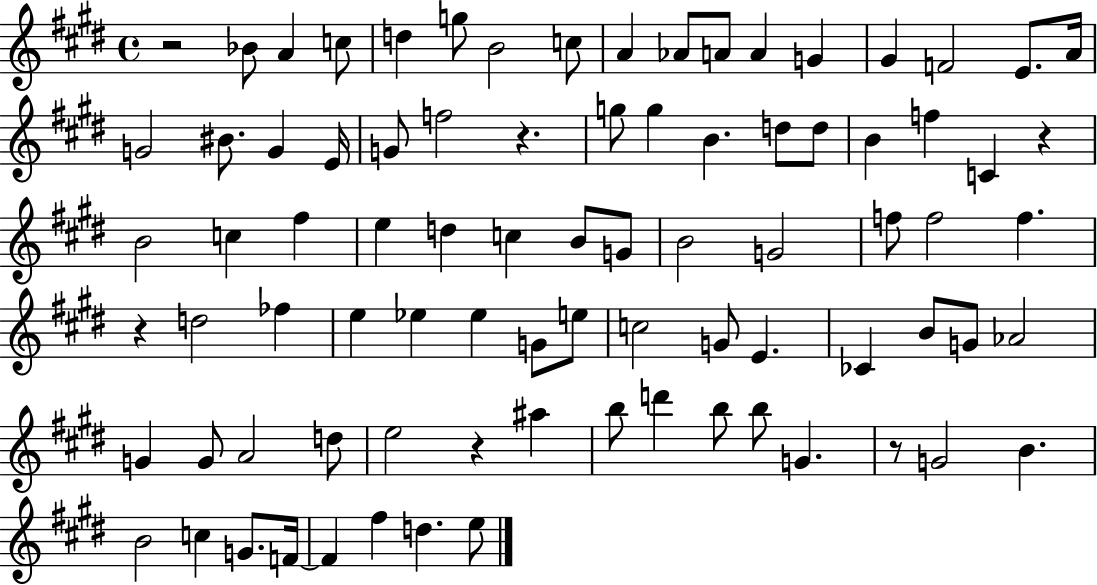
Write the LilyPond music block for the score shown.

{
  \clef treble
  \time 4/4
  \defaultTimeSignature
  \key e \major
  r2 bes'8 a'4 c''8 | d''4 g''8 b'2 c''8 | a'4 aes'8 a'8 a'4 g'4 | gis'4 f'2 e'8. a'16 | \break g'2 bis'8. g'4 e'16 | g'8 f''2 r4. | g''8 g''4 b'4. d''8 d''8 | b'4 f''4 c'4 r4 | \break b'2 c''4 fis''4 | e''4 d''4 c''4 b'8 g'8 | b'2 g'2 | f''8 f''2 f''4. | \break r4 d''2 fes''4 | e''4 ees''4 ees''4 g'8 e''8 | c''2 g'8 e'4. | ces'4 b'8 g'8 aes'2 | \break g'4 g'8 a'2 d''8 | e''2 r4 ais''4 | b''8 d'''4 b''8 b''8 g'4. | r8 g'2 b'4. | \break b'2 c''4 g'8. f'16~ | f'4 fis''4 d''4. e''8 | \bar "|."
}